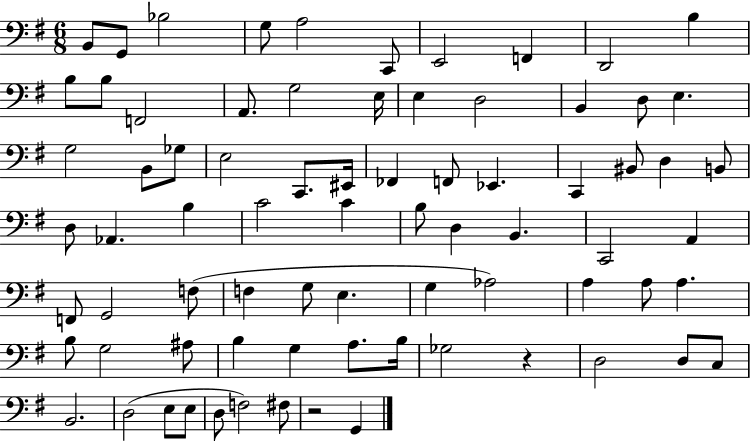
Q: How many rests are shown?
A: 2